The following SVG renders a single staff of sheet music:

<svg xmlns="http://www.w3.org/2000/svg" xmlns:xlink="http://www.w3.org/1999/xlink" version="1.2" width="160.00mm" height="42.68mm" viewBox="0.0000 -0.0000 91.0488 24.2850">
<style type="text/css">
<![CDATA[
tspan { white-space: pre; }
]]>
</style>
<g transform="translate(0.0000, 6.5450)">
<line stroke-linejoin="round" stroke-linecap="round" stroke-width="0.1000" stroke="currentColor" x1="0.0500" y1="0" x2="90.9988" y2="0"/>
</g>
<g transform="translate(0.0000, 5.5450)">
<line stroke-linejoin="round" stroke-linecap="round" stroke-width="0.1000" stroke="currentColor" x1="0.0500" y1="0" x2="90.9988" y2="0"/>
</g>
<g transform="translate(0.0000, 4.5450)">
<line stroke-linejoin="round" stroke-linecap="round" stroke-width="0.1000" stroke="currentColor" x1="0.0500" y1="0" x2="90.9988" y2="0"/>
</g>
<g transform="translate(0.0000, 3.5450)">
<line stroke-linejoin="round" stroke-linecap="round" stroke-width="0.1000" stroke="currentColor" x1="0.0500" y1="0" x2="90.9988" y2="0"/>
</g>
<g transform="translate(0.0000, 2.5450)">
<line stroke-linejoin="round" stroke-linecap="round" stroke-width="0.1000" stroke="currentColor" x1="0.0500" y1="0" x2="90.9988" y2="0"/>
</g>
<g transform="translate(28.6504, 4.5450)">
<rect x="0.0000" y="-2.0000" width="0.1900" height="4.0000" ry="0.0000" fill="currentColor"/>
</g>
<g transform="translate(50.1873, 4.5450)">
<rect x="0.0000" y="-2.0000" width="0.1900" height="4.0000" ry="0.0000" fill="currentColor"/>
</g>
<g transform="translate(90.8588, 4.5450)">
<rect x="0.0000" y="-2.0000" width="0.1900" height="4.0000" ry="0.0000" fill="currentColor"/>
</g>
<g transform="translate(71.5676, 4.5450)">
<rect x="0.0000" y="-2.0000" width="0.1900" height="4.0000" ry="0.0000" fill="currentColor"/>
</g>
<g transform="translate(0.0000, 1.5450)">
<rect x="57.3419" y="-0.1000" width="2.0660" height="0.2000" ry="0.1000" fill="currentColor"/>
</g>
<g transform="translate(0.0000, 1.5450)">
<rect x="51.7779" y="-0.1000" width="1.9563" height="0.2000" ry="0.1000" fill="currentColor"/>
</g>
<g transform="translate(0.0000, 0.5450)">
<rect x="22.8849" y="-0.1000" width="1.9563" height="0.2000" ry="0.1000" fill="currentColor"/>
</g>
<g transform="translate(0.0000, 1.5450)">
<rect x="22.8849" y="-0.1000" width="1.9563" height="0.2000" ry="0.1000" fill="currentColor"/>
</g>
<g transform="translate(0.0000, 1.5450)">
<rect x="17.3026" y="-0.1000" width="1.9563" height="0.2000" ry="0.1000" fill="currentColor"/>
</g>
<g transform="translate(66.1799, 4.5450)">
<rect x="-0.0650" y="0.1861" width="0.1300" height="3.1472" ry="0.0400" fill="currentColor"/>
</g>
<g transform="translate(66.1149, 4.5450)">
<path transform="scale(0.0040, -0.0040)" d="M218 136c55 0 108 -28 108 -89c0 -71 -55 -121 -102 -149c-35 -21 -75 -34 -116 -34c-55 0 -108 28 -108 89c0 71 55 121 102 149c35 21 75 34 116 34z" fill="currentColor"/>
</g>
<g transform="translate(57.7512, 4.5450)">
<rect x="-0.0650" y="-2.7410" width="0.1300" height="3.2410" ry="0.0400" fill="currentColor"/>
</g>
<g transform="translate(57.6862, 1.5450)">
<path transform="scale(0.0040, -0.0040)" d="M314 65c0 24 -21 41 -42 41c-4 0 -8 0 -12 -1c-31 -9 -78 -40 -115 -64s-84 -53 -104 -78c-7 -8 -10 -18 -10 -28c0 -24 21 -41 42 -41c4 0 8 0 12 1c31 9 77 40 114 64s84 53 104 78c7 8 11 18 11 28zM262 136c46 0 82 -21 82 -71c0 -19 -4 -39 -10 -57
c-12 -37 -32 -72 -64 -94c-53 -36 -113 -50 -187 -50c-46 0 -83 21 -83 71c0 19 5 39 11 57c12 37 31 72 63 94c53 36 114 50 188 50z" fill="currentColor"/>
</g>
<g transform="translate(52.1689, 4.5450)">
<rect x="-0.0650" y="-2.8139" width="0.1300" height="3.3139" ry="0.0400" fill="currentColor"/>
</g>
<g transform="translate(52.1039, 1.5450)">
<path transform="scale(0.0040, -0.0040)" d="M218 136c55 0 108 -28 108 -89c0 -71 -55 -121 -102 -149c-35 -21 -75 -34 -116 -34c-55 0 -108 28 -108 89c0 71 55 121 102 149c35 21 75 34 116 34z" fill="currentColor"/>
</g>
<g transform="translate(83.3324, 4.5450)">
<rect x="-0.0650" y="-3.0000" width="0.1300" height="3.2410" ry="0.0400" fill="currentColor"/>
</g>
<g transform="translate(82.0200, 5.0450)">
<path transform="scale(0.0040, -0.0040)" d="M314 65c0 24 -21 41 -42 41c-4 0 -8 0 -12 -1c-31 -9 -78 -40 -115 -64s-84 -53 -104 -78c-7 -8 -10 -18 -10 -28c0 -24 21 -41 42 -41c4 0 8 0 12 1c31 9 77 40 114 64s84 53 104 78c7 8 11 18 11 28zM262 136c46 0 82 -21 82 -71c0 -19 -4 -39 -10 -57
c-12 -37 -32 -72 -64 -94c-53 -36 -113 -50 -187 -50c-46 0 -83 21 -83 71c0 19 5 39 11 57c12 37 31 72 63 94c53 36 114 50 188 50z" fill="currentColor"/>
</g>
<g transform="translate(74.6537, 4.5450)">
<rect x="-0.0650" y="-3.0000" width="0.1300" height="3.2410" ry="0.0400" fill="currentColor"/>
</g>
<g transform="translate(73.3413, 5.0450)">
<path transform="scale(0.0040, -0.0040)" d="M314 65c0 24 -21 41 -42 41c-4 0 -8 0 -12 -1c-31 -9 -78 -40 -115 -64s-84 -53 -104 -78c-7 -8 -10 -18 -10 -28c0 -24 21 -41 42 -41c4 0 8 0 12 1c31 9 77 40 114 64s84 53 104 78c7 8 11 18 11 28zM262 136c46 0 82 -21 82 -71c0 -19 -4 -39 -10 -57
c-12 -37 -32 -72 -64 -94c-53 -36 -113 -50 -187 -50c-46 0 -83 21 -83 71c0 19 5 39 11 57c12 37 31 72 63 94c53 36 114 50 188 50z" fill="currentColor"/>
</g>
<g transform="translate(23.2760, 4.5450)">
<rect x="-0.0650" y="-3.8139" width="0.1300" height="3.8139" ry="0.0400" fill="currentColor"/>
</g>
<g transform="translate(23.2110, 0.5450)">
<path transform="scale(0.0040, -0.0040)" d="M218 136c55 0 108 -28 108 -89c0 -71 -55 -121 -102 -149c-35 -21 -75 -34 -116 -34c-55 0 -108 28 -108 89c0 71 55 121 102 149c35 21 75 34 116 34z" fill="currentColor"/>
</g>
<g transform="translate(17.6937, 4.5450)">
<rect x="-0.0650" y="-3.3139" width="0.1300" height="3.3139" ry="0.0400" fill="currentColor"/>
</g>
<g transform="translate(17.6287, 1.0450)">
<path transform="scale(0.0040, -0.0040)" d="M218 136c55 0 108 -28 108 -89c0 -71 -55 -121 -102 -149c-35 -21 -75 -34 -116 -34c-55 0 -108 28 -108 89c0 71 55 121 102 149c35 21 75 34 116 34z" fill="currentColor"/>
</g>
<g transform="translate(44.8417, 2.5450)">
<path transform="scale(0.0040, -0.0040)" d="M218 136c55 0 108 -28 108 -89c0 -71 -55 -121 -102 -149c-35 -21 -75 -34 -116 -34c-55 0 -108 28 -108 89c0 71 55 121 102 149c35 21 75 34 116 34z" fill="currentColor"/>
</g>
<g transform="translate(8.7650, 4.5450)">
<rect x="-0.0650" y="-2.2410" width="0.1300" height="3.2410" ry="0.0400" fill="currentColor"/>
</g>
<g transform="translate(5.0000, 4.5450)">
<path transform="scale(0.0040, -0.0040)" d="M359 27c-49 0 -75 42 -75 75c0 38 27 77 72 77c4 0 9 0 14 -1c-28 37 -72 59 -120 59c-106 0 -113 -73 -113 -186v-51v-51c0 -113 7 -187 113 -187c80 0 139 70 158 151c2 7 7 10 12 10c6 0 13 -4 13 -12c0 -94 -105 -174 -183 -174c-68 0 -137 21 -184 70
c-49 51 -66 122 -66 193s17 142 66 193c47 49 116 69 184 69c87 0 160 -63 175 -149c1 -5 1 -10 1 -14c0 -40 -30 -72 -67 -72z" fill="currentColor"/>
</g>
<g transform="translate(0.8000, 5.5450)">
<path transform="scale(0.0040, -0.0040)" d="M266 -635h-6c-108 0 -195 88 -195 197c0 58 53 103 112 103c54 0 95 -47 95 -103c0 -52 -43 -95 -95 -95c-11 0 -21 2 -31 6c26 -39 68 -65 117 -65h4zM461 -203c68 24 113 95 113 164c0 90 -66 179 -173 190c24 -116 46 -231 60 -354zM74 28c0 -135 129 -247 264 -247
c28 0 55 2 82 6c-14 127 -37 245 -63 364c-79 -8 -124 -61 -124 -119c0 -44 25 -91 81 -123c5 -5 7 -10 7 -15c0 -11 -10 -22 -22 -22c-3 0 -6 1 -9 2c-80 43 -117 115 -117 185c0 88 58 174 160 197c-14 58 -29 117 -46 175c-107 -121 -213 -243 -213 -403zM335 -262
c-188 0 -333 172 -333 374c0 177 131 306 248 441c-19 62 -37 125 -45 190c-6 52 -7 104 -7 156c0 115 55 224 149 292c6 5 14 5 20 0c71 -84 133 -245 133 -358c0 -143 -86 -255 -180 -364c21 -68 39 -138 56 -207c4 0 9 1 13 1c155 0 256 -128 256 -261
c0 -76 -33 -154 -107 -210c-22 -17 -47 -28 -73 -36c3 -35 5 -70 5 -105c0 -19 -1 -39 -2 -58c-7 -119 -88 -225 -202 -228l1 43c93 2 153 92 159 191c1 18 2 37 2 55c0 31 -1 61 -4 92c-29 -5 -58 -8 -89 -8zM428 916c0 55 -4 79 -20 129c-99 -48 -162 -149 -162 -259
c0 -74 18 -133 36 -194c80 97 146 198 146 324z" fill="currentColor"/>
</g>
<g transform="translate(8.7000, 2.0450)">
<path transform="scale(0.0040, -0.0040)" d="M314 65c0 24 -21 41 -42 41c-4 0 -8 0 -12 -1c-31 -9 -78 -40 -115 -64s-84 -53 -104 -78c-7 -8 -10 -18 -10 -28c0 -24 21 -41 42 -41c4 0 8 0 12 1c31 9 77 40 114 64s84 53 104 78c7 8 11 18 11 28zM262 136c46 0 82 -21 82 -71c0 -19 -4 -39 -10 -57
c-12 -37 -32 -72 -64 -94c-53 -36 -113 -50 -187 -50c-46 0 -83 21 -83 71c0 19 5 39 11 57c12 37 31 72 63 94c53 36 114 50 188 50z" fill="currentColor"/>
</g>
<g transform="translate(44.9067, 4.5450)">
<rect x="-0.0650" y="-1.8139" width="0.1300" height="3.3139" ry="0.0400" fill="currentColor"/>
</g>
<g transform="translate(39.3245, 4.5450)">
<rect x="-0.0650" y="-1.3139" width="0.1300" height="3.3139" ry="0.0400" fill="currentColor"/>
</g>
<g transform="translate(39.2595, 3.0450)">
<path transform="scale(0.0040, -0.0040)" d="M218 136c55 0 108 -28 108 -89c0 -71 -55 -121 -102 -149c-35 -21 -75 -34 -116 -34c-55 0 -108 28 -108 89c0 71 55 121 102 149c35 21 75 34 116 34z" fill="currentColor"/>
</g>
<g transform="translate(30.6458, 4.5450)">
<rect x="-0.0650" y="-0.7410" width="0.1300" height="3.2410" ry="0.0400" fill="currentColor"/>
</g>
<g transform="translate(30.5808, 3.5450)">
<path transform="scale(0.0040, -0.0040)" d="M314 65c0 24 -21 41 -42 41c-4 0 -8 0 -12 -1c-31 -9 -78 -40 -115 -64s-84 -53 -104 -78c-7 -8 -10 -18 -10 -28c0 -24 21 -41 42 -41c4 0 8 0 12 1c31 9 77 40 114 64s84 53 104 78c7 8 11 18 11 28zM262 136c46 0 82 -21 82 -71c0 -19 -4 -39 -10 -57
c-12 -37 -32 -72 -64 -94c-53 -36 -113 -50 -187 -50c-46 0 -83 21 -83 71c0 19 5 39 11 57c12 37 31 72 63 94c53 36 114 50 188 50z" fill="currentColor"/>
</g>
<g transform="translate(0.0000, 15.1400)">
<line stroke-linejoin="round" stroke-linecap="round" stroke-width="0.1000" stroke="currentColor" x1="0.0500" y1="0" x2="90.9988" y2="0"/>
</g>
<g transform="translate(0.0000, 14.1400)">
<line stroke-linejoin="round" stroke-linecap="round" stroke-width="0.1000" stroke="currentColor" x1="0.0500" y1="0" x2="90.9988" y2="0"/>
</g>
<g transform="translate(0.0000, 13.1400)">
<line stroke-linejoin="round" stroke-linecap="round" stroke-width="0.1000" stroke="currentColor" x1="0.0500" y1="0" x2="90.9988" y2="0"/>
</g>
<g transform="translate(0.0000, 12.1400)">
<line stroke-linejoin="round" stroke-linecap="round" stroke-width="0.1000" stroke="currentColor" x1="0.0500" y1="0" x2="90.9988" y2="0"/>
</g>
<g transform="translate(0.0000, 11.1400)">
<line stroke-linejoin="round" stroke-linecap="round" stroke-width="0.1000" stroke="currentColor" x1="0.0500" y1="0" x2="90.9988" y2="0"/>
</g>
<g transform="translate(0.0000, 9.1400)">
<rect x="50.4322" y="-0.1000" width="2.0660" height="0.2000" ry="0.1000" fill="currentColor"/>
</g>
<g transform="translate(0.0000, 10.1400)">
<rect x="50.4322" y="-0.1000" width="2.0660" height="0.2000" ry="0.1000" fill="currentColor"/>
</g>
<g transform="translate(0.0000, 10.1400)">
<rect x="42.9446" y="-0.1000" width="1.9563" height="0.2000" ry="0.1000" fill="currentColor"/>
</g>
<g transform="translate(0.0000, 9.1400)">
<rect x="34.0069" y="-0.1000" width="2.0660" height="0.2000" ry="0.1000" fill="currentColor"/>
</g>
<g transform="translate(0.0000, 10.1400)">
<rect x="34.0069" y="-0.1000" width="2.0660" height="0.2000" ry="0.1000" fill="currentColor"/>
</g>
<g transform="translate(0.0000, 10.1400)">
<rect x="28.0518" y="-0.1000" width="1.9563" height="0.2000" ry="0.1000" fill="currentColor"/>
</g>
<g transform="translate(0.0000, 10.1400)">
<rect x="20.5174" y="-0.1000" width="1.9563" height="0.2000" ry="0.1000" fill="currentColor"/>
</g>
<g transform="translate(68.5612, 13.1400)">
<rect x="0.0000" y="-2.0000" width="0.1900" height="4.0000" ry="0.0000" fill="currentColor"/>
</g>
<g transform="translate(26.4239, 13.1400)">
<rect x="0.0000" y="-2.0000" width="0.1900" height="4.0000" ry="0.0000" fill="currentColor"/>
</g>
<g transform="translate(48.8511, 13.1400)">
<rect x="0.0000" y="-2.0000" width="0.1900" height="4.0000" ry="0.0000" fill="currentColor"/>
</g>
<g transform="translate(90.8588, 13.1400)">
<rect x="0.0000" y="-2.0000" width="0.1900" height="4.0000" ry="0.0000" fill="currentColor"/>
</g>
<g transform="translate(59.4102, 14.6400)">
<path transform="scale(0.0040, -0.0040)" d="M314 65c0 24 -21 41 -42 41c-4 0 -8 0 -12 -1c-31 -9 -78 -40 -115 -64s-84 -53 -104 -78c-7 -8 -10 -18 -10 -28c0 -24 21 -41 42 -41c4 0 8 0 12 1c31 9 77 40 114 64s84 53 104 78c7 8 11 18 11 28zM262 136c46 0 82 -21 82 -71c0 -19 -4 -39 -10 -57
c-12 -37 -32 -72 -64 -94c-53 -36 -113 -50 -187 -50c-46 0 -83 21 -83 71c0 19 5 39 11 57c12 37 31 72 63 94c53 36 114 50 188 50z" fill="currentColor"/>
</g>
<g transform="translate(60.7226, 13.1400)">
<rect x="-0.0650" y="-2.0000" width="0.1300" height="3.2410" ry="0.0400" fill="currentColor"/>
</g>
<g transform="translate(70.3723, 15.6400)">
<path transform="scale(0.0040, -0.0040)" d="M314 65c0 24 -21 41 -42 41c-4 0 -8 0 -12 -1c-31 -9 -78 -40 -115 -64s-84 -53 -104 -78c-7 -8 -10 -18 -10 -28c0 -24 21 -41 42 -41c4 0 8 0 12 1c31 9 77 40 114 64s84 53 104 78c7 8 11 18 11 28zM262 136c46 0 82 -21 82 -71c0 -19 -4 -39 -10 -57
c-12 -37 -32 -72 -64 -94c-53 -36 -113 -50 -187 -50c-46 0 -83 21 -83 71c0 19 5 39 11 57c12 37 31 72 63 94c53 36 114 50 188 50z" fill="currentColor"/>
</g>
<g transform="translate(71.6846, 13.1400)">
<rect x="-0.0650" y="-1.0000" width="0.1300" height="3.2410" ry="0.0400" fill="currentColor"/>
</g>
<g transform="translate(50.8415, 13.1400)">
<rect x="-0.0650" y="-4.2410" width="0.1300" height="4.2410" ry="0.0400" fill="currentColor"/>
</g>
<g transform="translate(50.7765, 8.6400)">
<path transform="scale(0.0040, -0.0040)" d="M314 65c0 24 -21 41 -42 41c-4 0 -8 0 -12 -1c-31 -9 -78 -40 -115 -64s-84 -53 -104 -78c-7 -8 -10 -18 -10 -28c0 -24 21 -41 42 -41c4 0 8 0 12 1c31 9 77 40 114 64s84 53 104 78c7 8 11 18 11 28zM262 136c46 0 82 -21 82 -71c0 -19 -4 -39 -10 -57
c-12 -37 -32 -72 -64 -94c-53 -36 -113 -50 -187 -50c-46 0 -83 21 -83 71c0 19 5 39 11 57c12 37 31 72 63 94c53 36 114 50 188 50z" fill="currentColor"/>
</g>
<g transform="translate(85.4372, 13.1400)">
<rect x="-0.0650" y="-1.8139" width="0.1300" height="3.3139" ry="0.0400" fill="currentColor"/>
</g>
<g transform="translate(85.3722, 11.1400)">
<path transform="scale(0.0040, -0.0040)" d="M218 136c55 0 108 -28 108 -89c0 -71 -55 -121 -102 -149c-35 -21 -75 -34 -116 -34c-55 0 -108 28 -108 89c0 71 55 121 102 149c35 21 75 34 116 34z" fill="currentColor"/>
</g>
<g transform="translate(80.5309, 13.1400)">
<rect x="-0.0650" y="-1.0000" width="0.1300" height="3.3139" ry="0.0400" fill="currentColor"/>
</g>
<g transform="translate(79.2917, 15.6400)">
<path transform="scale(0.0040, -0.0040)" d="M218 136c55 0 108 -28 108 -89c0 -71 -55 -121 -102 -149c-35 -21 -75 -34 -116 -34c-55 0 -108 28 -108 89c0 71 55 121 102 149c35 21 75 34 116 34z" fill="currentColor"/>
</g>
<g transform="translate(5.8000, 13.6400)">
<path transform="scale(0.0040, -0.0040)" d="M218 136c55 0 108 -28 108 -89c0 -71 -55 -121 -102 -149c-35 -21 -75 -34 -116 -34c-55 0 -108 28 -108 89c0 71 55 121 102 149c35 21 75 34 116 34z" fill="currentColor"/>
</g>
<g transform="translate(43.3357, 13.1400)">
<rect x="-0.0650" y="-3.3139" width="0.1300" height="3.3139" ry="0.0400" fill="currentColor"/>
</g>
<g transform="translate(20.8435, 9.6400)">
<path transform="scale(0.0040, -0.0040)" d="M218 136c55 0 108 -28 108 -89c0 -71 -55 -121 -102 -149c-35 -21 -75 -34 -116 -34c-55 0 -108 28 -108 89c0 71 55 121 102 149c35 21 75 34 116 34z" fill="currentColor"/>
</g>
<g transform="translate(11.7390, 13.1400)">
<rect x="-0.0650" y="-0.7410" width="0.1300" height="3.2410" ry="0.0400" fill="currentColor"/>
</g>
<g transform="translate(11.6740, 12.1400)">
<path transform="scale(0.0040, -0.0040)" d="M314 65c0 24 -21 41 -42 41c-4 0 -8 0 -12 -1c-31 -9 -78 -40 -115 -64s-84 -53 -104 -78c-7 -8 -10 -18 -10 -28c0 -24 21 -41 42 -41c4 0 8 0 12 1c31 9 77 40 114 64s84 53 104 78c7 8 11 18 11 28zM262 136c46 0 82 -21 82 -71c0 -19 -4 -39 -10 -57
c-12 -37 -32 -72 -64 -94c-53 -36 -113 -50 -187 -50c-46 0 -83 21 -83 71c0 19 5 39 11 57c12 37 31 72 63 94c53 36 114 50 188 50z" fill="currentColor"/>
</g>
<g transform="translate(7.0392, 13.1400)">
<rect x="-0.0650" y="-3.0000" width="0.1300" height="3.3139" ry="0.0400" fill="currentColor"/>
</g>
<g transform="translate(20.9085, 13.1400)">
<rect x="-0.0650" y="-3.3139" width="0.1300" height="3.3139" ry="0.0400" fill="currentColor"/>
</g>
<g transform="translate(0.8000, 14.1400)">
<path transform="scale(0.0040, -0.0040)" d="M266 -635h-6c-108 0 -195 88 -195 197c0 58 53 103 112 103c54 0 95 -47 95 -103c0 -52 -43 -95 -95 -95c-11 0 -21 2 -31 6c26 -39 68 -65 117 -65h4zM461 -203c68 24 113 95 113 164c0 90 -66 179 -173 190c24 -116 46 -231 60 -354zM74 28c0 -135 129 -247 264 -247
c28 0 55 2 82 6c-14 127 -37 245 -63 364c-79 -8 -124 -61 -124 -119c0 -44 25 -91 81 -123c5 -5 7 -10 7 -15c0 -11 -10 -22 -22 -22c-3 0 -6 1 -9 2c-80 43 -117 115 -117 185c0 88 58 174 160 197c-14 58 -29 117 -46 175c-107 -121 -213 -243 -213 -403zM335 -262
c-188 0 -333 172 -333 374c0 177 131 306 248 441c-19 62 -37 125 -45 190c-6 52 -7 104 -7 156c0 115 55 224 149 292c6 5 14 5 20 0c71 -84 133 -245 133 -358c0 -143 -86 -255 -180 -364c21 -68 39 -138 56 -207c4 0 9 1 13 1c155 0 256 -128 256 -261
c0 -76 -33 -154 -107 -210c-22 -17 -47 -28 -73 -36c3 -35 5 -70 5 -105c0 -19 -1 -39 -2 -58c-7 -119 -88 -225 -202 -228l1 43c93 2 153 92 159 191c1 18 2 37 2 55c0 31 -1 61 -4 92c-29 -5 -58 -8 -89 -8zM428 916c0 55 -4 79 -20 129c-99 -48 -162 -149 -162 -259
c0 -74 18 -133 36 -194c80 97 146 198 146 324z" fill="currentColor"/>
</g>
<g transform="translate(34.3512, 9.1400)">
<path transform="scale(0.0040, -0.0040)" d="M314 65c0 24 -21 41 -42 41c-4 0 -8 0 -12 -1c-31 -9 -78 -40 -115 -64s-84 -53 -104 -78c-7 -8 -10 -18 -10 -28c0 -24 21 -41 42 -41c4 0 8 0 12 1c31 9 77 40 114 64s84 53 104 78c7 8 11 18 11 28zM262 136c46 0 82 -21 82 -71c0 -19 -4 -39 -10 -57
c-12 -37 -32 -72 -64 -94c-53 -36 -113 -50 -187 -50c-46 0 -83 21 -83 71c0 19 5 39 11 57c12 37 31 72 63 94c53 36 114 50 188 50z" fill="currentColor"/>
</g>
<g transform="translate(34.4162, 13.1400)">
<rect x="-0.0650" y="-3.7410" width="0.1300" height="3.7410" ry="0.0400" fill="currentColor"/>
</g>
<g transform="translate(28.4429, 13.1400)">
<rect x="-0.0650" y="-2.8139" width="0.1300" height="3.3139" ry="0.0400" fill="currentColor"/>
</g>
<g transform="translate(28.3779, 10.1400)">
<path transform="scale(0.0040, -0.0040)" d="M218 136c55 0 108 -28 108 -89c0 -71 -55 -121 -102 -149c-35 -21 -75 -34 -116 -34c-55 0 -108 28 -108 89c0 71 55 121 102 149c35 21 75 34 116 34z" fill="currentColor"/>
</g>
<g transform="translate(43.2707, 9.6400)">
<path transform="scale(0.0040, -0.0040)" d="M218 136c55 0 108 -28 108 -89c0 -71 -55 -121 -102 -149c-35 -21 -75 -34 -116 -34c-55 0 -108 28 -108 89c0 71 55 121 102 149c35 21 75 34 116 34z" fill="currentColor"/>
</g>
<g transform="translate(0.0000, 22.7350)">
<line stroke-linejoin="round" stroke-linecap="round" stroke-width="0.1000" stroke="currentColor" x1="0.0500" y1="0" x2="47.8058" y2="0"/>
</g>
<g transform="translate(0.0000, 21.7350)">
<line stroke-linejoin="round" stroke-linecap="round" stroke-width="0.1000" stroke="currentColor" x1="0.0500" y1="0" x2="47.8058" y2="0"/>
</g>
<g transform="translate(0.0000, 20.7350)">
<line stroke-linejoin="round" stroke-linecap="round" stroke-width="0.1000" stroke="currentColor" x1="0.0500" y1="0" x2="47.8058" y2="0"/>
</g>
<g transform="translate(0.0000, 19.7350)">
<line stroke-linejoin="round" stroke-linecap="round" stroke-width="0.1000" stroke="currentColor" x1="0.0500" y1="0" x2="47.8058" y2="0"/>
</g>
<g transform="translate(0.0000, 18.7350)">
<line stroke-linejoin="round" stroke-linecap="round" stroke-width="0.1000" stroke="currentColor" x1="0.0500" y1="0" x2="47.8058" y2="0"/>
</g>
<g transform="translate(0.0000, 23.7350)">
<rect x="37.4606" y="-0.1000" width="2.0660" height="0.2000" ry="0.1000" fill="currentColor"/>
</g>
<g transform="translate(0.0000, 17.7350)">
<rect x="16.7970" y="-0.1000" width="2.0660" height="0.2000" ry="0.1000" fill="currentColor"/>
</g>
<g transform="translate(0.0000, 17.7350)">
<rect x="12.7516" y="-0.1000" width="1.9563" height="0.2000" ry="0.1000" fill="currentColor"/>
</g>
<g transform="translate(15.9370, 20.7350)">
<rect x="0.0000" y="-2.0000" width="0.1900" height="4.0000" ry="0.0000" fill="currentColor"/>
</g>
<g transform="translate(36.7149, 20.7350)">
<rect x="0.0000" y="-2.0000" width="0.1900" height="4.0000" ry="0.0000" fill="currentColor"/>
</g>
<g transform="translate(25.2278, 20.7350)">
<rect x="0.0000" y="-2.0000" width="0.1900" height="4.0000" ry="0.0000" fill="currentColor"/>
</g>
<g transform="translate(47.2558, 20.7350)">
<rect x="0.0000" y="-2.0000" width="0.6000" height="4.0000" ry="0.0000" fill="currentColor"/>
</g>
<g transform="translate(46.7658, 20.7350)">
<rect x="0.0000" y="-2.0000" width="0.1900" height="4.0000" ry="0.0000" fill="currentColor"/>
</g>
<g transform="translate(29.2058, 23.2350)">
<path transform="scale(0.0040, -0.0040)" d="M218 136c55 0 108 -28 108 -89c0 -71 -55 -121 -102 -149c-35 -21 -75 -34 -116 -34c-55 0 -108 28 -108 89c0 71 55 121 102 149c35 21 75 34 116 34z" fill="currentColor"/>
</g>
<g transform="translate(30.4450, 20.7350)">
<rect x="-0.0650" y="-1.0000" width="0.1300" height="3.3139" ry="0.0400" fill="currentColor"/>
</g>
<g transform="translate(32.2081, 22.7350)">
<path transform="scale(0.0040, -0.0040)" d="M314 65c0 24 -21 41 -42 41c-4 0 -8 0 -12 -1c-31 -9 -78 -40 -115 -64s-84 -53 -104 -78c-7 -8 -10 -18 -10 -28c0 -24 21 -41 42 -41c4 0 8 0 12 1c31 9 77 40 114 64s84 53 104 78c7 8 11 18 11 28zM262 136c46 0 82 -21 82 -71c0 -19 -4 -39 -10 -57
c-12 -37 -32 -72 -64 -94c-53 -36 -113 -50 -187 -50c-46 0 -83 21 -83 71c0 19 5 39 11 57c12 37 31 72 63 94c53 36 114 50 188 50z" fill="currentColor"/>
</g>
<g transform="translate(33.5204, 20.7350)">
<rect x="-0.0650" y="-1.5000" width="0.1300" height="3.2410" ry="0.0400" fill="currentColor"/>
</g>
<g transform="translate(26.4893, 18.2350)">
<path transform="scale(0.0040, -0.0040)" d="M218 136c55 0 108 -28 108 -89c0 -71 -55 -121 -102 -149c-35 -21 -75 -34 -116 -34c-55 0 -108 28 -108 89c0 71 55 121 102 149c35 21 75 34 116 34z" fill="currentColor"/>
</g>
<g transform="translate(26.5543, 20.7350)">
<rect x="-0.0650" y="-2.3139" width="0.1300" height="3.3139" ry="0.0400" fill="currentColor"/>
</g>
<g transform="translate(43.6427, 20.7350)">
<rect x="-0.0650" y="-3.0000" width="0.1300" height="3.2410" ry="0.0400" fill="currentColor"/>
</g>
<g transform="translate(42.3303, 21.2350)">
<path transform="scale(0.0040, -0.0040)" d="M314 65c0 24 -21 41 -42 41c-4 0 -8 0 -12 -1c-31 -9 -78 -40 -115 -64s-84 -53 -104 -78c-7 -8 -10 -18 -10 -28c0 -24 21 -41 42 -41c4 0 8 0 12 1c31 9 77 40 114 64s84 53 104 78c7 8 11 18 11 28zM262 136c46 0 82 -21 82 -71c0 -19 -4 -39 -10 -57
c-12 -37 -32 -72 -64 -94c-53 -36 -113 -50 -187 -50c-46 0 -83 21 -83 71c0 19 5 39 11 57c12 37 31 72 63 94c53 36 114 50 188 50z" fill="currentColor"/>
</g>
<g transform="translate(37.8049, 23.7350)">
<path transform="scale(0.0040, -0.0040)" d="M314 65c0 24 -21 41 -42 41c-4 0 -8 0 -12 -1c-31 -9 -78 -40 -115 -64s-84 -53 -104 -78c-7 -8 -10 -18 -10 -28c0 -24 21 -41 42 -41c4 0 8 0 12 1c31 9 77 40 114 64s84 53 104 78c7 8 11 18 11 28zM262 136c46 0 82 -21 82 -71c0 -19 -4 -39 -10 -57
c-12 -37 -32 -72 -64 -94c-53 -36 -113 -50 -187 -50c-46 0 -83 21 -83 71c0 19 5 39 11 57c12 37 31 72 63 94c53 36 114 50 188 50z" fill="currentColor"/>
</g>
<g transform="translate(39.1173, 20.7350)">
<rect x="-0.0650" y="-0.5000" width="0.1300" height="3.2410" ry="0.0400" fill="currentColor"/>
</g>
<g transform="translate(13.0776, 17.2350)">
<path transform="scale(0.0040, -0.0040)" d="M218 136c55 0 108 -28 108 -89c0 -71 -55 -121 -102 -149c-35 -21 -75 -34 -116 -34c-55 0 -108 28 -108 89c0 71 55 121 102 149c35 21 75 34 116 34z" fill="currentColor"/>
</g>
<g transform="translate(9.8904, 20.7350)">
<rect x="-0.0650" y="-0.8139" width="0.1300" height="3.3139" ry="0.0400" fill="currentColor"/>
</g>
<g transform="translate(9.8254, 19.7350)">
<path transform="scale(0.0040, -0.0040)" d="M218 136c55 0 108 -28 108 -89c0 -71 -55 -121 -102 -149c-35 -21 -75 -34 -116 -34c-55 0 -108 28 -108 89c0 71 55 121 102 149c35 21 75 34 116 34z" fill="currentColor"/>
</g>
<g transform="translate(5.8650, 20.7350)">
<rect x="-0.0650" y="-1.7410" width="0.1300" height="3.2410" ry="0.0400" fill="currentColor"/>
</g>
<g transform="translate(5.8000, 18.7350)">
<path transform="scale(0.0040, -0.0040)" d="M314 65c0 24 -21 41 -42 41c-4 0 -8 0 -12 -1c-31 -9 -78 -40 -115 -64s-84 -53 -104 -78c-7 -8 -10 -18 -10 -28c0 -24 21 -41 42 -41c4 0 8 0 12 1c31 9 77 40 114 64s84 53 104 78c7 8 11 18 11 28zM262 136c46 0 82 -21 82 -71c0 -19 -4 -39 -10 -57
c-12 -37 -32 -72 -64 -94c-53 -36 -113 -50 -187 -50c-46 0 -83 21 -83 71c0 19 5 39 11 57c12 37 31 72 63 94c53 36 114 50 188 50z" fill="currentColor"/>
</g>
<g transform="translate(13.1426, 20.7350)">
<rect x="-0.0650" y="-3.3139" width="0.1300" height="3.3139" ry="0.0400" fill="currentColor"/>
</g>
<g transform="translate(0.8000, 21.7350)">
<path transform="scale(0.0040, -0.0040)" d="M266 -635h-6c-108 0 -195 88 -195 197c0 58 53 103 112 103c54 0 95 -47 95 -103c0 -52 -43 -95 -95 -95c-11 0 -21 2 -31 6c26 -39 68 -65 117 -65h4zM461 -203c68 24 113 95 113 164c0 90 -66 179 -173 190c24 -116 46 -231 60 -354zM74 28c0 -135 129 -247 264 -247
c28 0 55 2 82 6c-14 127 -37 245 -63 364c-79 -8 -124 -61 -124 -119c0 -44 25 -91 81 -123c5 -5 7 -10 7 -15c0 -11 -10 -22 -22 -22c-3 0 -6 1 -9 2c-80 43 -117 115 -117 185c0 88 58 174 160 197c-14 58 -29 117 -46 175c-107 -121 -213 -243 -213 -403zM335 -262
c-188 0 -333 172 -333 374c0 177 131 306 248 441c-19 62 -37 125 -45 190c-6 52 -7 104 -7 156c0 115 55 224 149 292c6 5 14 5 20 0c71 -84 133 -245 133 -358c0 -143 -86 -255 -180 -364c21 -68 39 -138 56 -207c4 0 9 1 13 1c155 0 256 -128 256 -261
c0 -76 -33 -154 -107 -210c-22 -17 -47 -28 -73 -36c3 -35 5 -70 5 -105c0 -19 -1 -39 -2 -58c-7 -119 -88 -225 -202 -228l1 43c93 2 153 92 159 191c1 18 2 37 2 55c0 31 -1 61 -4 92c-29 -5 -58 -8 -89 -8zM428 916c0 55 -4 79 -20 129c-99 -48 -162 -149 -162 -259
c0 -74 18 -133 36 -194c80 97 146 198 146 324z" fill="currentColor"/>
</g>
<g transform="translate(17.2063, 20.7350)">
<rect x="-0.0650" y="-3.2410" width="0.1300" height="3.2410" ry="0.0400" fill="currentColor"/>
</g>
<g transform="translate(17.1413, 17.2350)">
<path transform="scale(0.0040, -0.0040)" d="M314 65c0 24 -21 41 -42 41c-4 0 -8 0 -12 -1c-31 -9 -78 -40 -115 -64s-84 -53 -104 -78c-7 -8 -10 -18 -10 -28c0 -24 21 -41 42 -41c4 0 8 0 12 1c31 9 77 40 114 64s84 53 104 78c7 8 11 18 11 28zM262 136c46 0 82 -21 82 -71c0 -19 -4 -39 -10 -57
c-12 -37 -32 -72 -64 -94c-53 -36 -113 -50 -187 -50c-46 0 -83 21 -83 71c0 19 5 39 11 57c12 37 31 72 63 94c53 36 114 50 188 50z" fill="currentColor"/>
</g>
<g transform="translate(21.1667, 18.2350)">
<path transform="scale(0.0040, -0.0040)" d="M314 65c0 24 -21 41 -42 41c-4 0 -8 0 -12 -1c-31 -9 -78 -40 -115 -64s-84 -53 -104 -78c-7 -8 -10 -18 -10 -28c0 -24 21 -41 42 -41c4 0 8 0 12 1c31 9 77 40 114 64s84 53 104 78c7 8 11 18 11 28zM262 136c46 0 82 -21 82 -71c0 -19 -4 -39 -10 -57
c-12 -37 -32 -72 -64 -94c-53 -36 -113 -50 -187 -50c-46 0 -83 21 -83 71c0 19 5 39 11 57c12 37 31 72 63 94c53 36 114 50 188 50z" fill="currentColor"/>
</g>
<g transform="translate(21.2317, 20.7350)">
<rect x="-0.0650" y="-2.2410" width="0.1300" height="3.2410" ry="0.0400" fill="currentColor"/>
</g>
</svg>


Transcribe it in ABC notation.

X:1
T:
M:C
L:1/8
K:C
g4 b2 c'2 | d4 e2 f2 | a2 a4 B2 | A4 A4 |
A2 d4 b2 | a2 c'4 b2 | d'4 F4 | D4 D2 f2 |
f4 d2 b2 | b4 g4 | g2 D2 E4 | C4 A4 |]